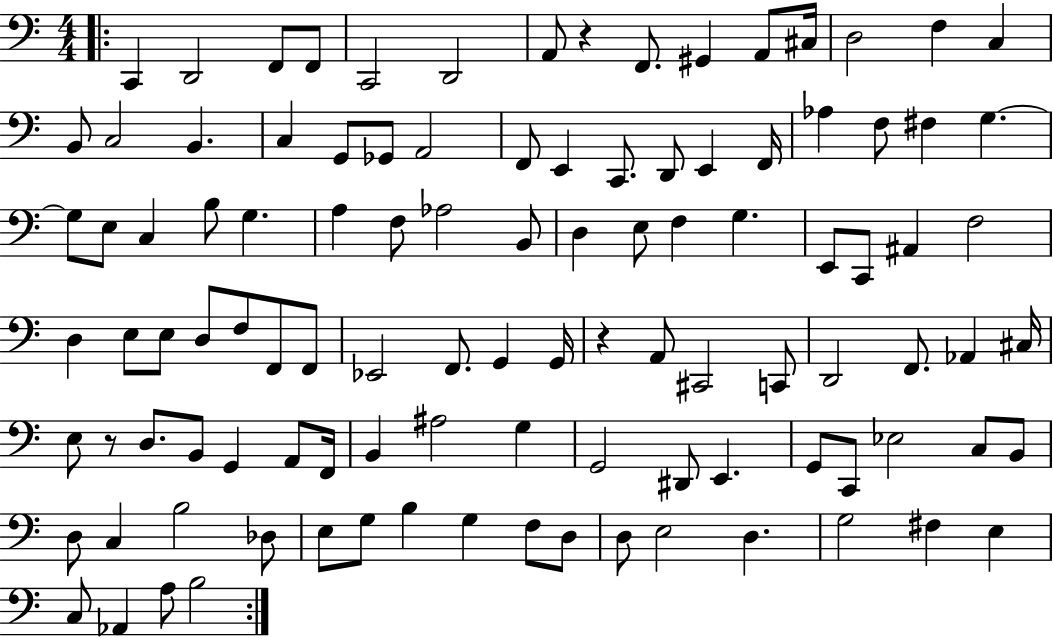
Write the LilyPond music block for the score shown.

{
  \clef bass
  \numericTimeSignature
  \time 4/4
  \key c \major
  \repeat volta 2 { \bar ".|:" c,4 d,2 f,8 f,8 | c,2 d,2 | a,8 r4 f,8. gis,4 a,8 cis16 | d2 f4 c4 | \break b,8 c2 b,4. | c4 g,8 ges,8 a,2 | f,8 e,4 c,8. d,8 e,4 f,16 | aes4 f8 fis4 g4.~ | \break g8 e8 c4 b8 g4. | a4 f8 aes2 b,8 | d4 e8 f4 g4. | e,8 c,8 ais,4 f2 | \break d4 e8 e8 d8 f8 f,8 f,8 | ees,2 f,8. g,4 g,16 | r4 a,8 cis,2 c,8 | d,2 f,8. aes,4 cis16 | \break e8 r8 d8. b,8 g,4 a,8 f,16 | b,4 ais2 g4 | g,2 dis,8 e,4. | g,8 c,8 ees2 c8 b,8 | \break d8 c4 b2 des8 | e8 g8 b4 g4 f8 d8 | d8 e2 d4. | g2 fis4 e4 | \break c8 aes,4 a8 b2 | }
}